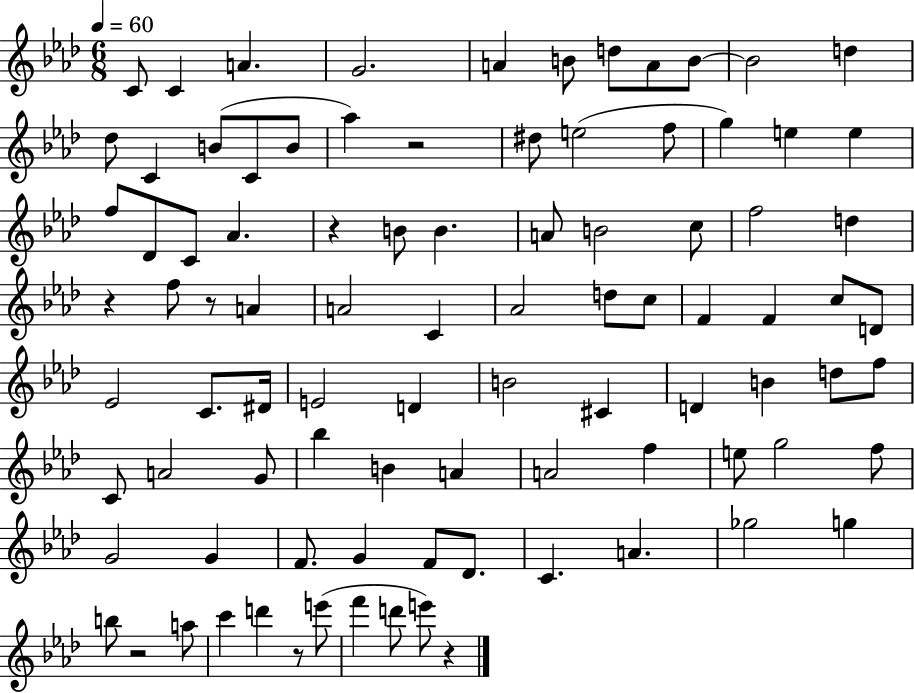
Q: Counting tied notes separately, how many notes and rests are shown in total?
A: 92